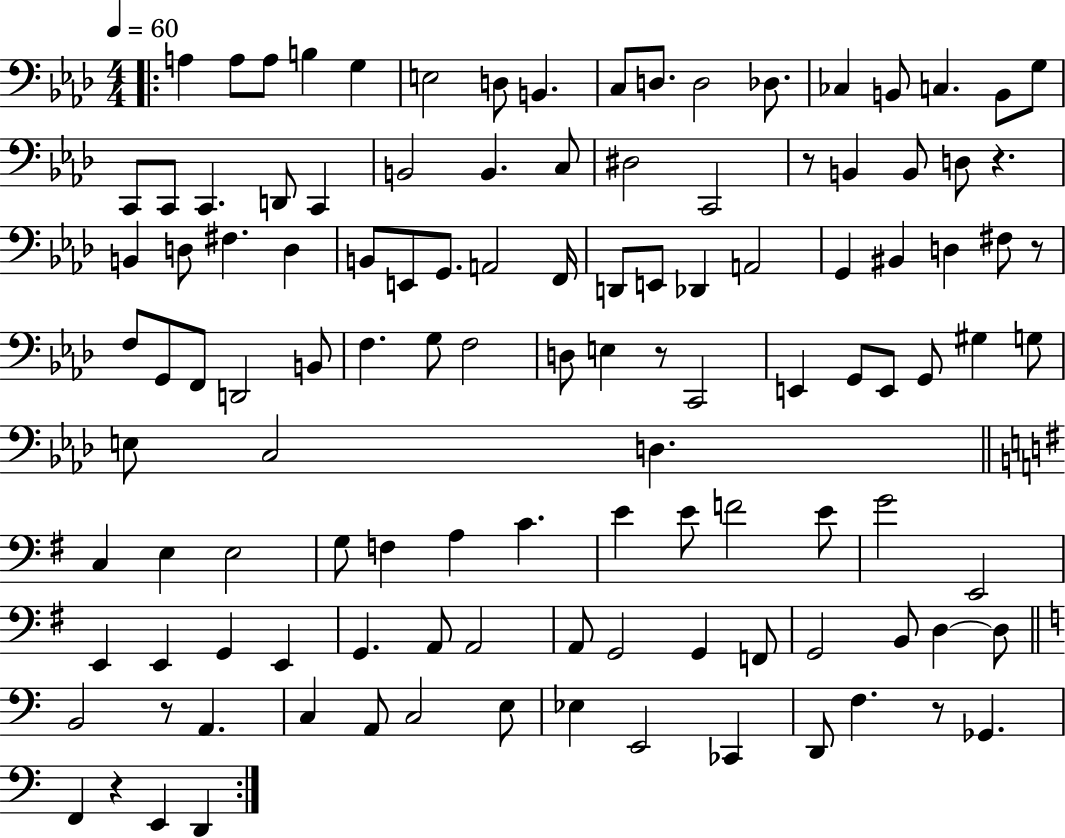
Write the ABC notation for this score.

X:1
T:
M:4/4
L:1/8
Q:1/4=60
K:Ab clef=bass
|: =A,2 =A, =A, =B,2 G,2 | =E,4 =D, =B,,3 | C, =D,3/2 =D,4 _D,3/2 | _C,2 =B,, =C,3 =B,, G, |
C,, C,, C,,3 =D,, C,,2 | =B,,4 =B,,3 C, | ^D,4 C,,4 | z =B,,2 =B,, =D, z3 |
=B,,2 =D, ^F,3 =D,2 | =B,, =E,, G,,3/2 =A,,4 F,,/2 | =D,, =E,, _D,,2 =A,,4 | G,,2 ^B,,2 =D,2 ^F, z |
F, G,, F,, =D,,4 =B,, | F,3 G, F,4 | =D, =E,2 z C,,4 | =E,,2 G,, =E,, G,, ^G,2 =G, |
=E, C,4 =D,3 ||
K:Em clef=bass
C,2 E,2 E,4 | G, =F,2 A,2 C3 | E2 E =F4 E | G4 E,,4 |
E,,2 E,,2 G,,2 E,,2 | G,,3 A,, A,,4 | A,, G,,4 G,,2 =F,, | G,,4 B,, D,2- D, ||
K:Am clef=bass
B,,4 z A,,3 | C,2 A,, C,4 E, | _E,2 =E,,4 _C,,2 | D,, F,3 z _G,,3 |
F,,2 z2 E,,2 D,,2 :|